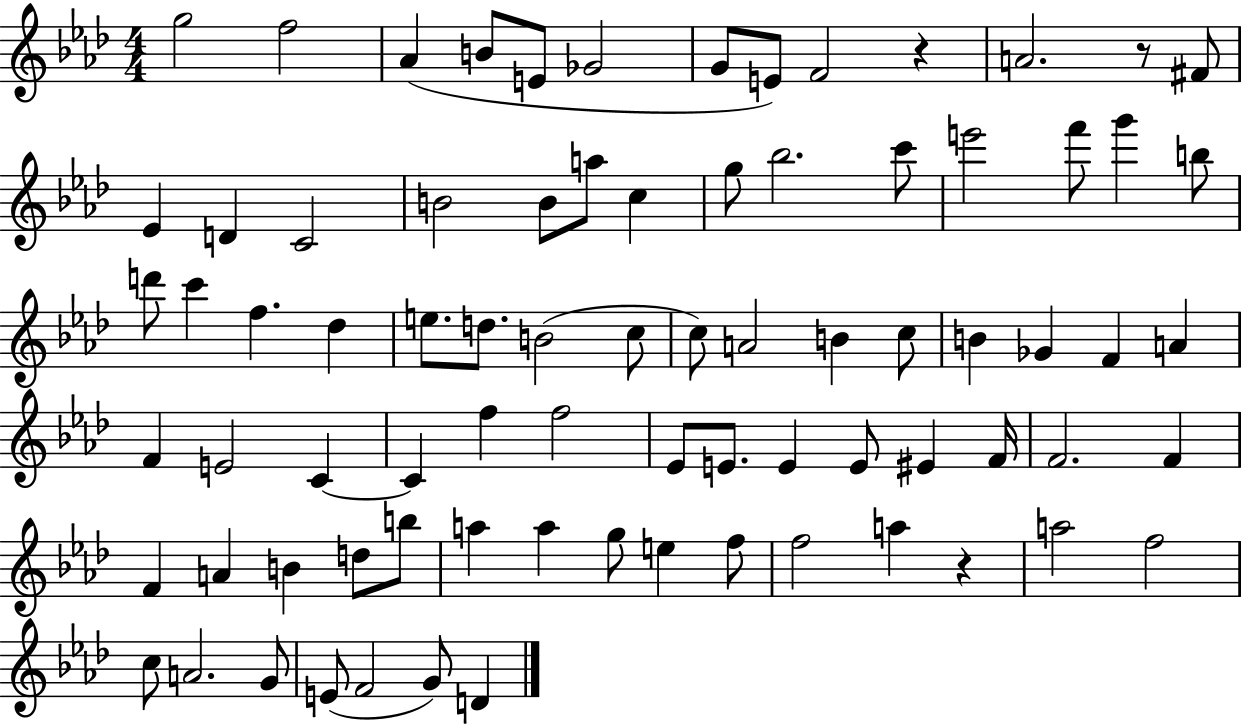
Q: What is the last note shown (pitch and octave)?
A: D4